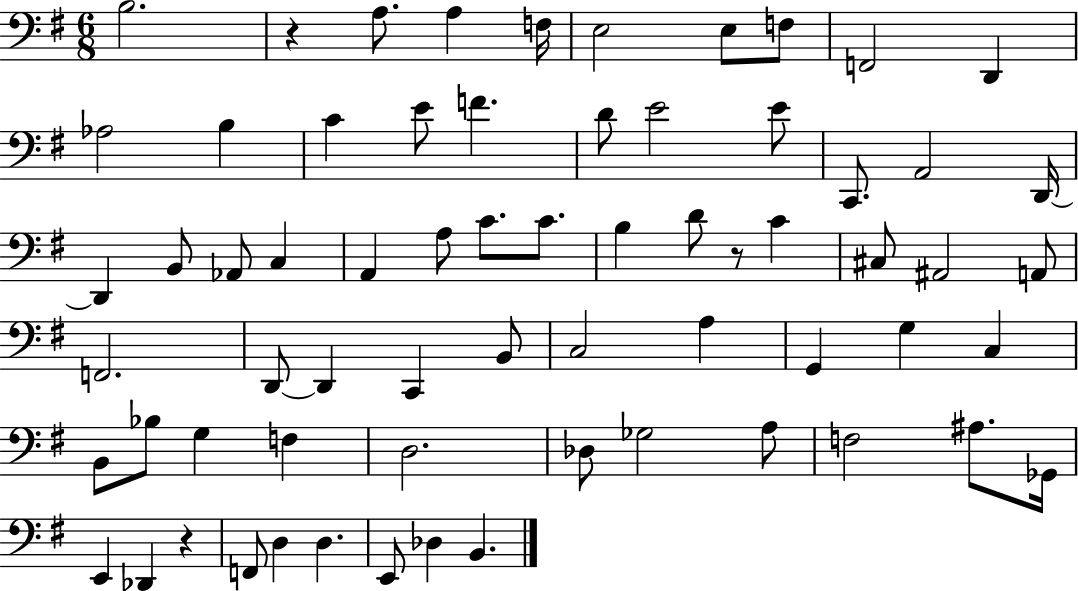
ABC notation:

X:1
T:
M:6/8
L:1/8
K:G clef=bass
B,6 | z2 A,3/2 A,2 =F,/2 | E,4 E, =F, | =F,,4 D,,2 |
_A,4 B,2 | C2 E =F3 | D E4 E | C,,3/2 A,,4 D,,/2- |
D,,2 B,, _A,, C,2 | A,,2 A, C3/2 C3/2 | B,2 D z C2 | ^C, ^A,,4 =A,, |
=F,,6 | D,,- D,,2 C,,2 B,, | C,4 A,2 | G,,2 G,2 C,2 |
B,, _B, G,2 =F,2 | D,6 | _D, _G,4 A, | =F,4 ^A,3/2 _G,,/2 |
E,,2 _D,,2 z2 | =F,, D,2 D,3 | E,, _D,2 B,,3 |]